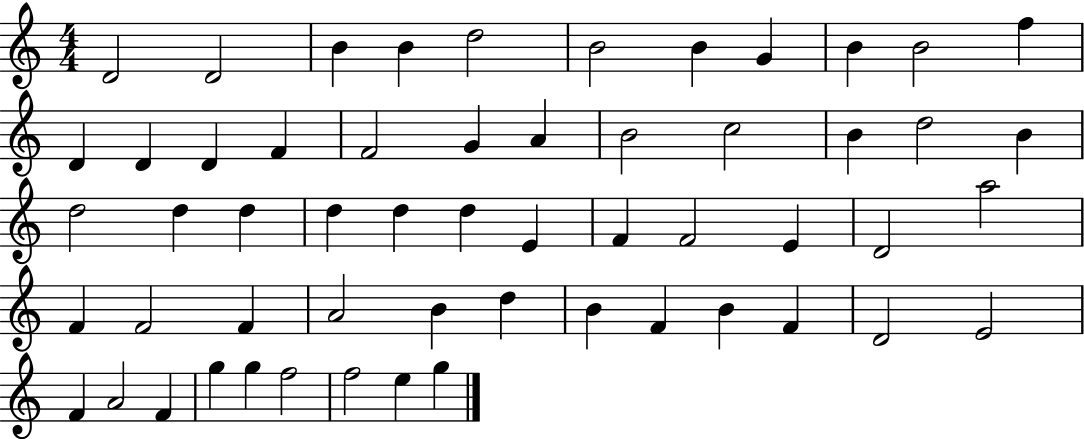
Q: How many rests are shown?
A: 0